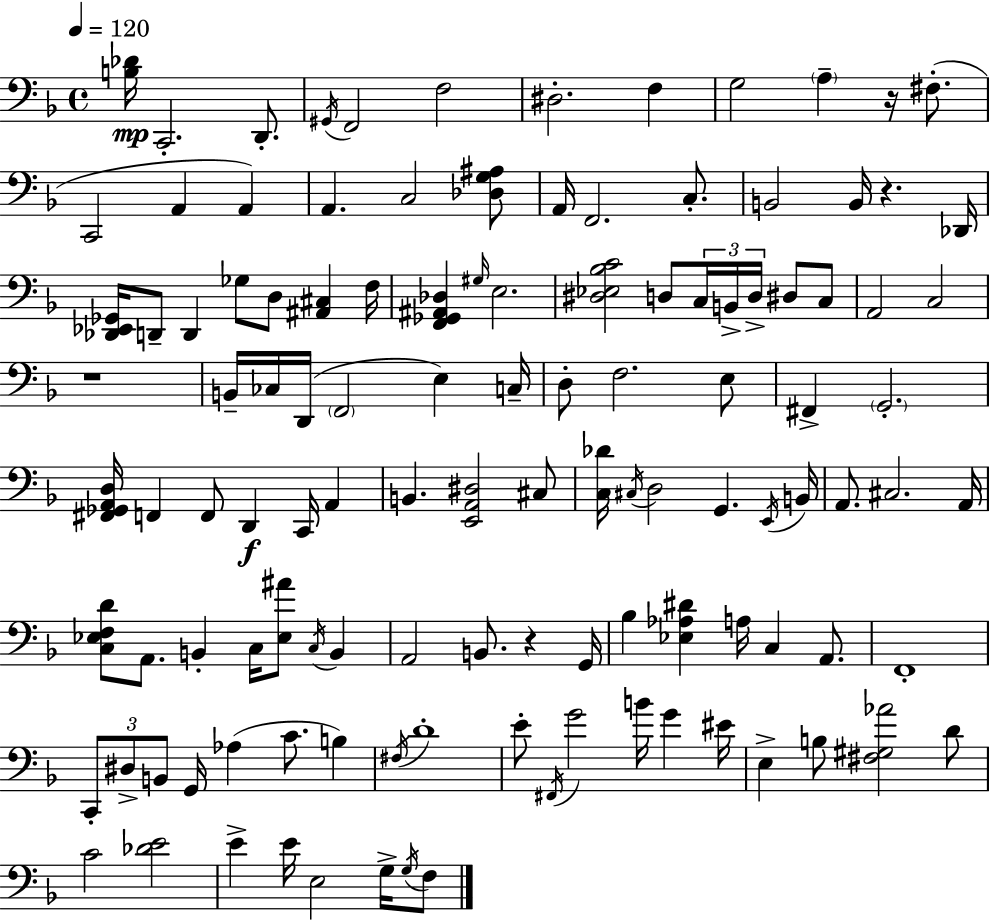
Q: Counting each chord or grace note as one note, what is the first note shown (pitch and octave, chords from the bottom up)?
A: [B3,Db4]